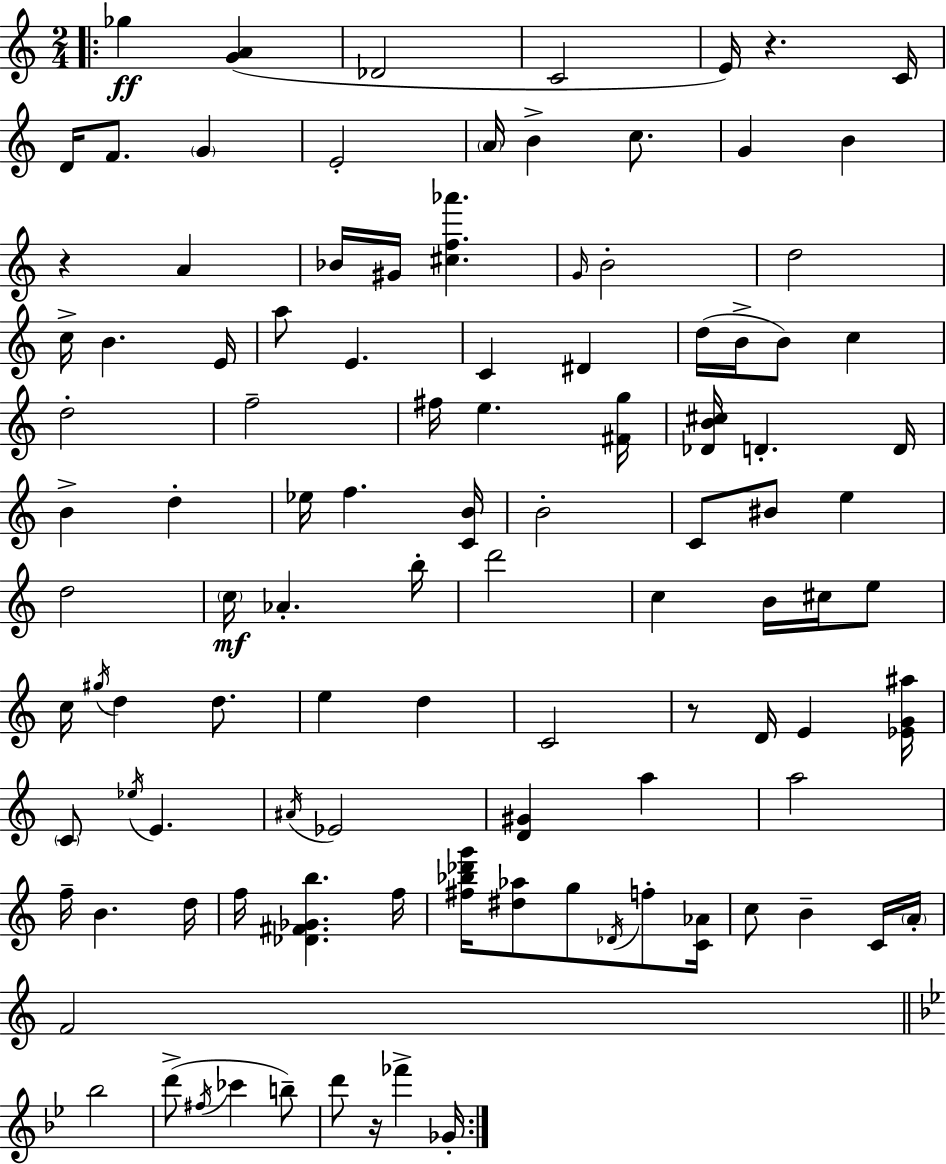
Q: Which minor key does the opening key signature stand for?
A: A minor